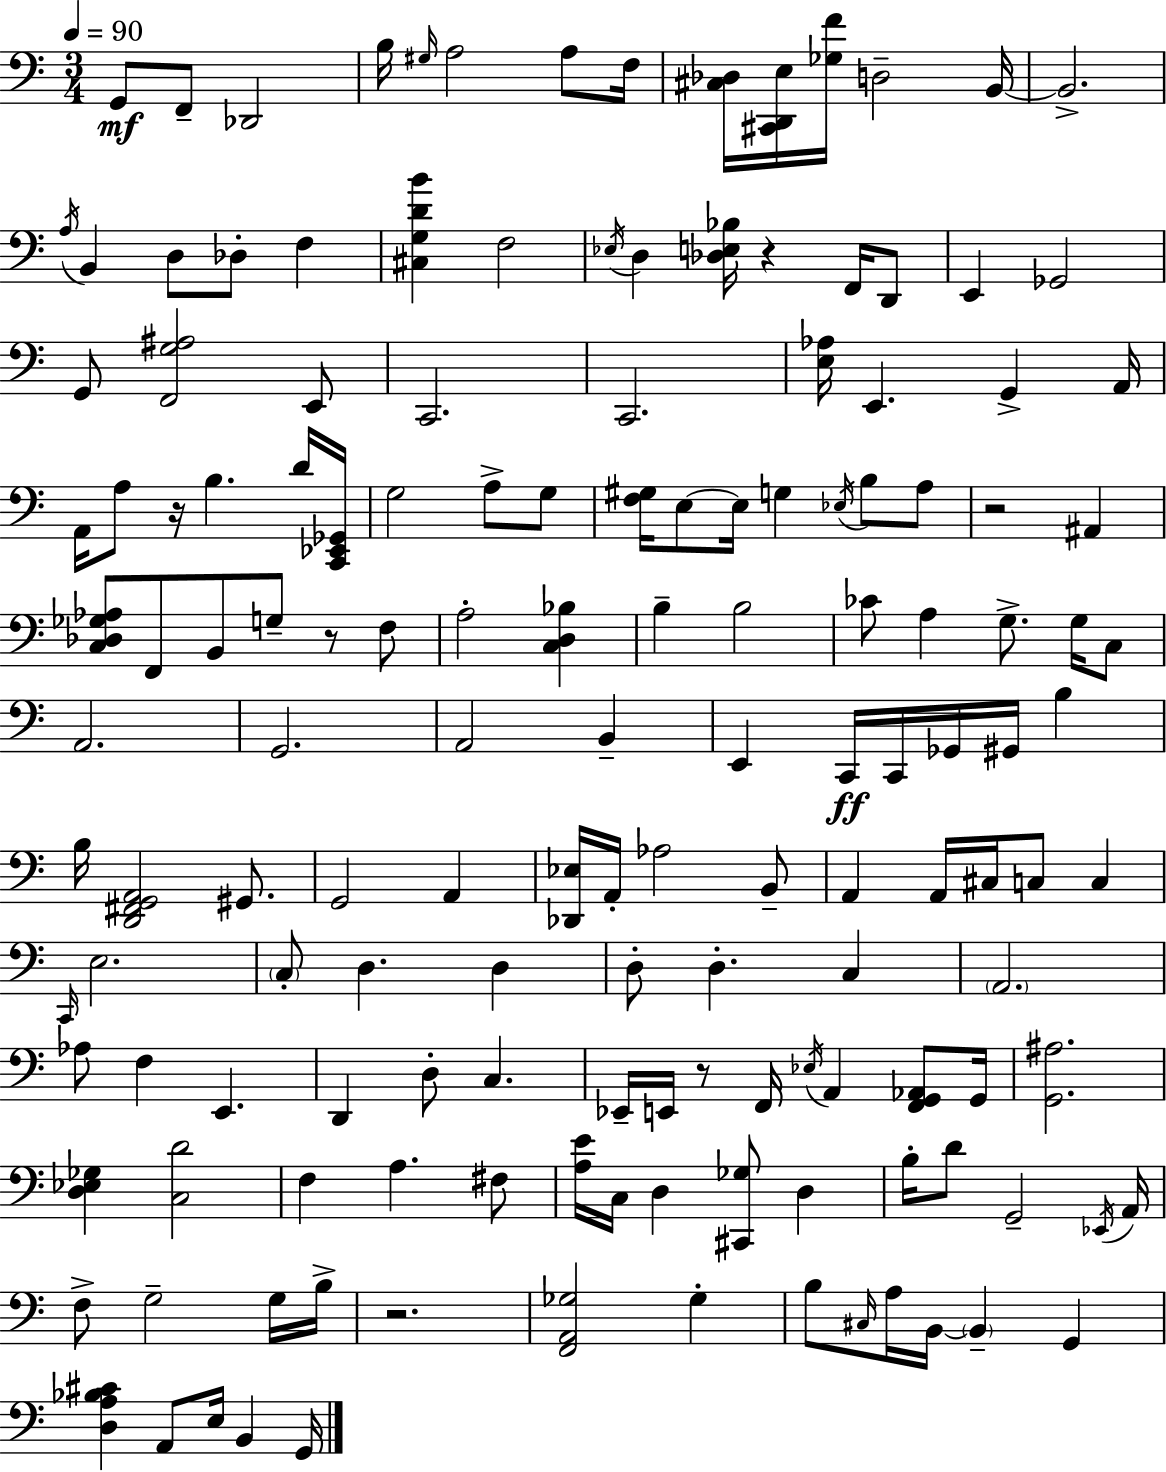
{
  \clef bass
  \numericTimeSignature
  \time 3/4
  \key a \minor
  \tempo 4 = 90
  g,8\mf f,8-- des,2 | b16 \grace { gis16 } a2 a8 f16 | <cis des>16 <cis, d, e>16 <ges f'>16 d2-- b,16~ | b,2.-> | \break \acciaccatura { a16 } b,4 d8 des8-. f4 | <cis g d' b'>4 f2 | \acciaccatura { ees16 } d4 <des e bes>16 r4 f,16 d,8 | e,4 ges,2 | \break g,8 <f, g ais>2 e,8 | c,2. | c,2. | <e aes>16 e,4. g,4-> a,16 | \break a,16 a8 r16 b4. d'16 <c, ees, ges,>16 | g2 a8-> g8 | <f gis>16 e8~ e16 g4 \acciaccatura { ees16 } b8 a8 | r2 ais,4 | \break <c des ges aes>8 f,8 b,8 g8-- r8 f8 | a2-. <c d bes>4 | b4-- b2 | ces'8 a4 g8.-> g16 c8 | \break a,2. | g,2. | a,2 b,4-- | e,4 c,16\ff c,16 ges,16 gis,16 b4 | \break b16 <d, fis, g, a,>2 gis,8. | g,2 a,4 | <des, ees>16 a,16-. aes2 b,8-- | a,4 a,16 cis16 c8 c4 | \break \grace { c,16 } e2. | \parenthesize c8-. d4. d4 | d8-. d4.-. c4 | \parenthesize a,2. | \break aes8 f4 e,4. | d,4 d8-. c4. | ees,16-- e,16 r8 f,16 \acciaccatura { ees16 } a,4 <f, g, aes,>8 g,16 | <g, ais>2. | \break <d ees ges>4 <c d'>2 | f4 a4. fis8 | <a e'>16 c16 d4 <cis, ges>8 d4 | b16-. d'8 g,2-- \acciaccatura { ees,16 } a,16 | \break f8-> g2-- g16 b16-> | r2. | <f, a, ges>2 ges4-. | b8 \grace { cis16 } a16 b,16~ \parenthesize b,4-- g,4 | \break <d a bes cis'>4 a,8 e16 b,4 g,16 | \bar "|."
}